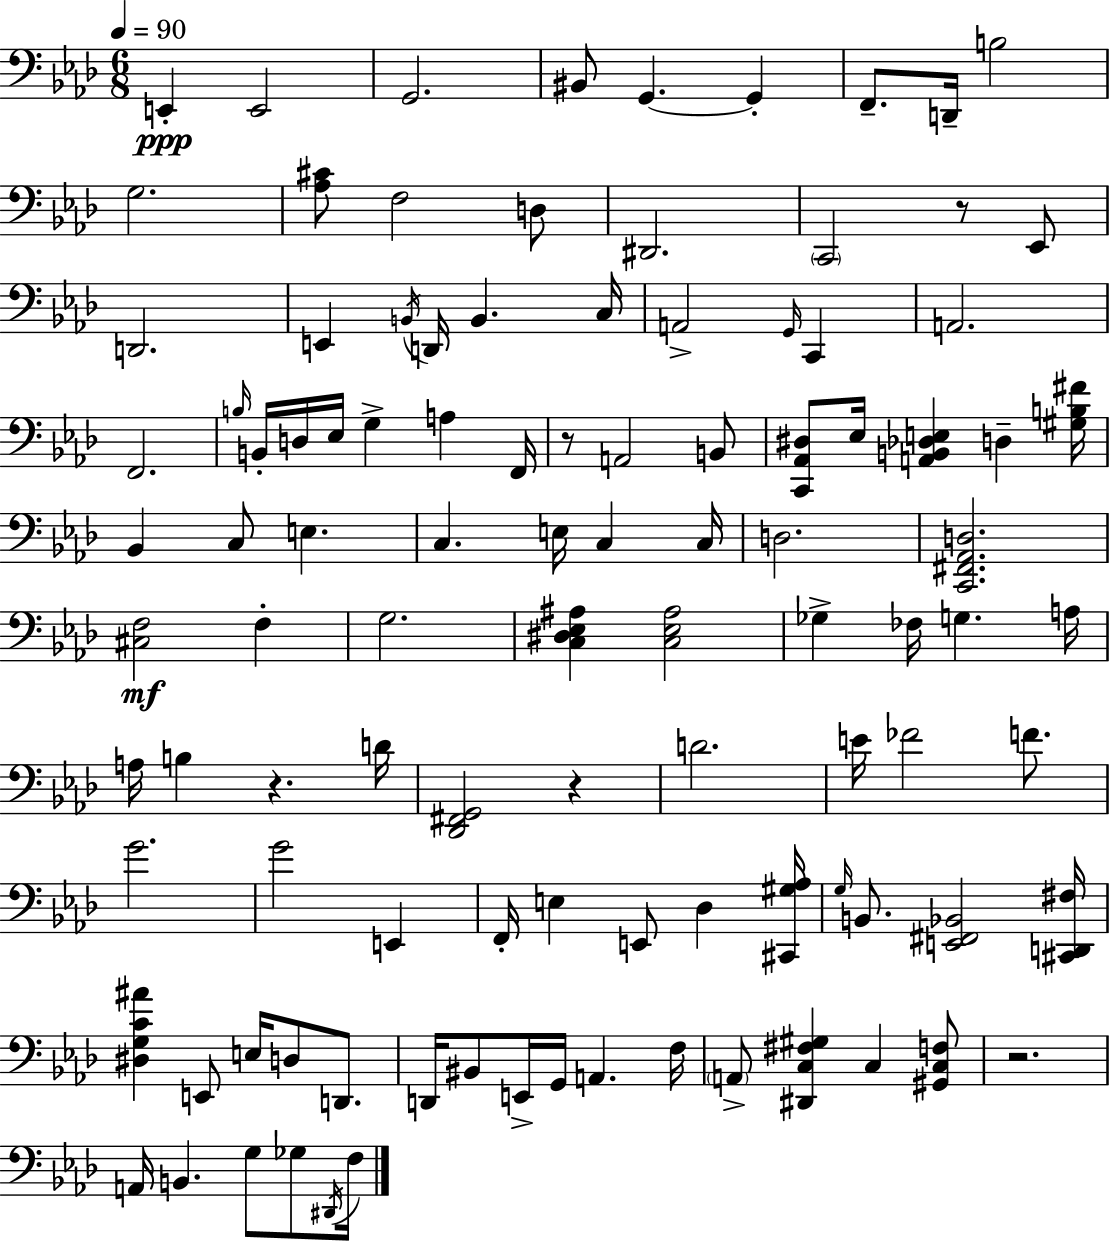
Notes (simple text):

E2/q E2/h G2/h. B#2/e G2/q. G2/q F2/e. D2/s B3/h G3/h. [Ab3,C#4]/e F3/h D3/e D#2/h. C2/h R/e Eb2/e D2/h. E2/q {B2/s} D2/s B2/q. C3/s A2/h {G2/s} C2/q A2/h. F2/h. {B3/s} B2/s D3/s Eb3/s G3/q A3/q F2/s R/e A2/h B2/e [C2,Ab2,D#3]/e Eb3/s [A2,B2,Db3,E3]/q D3/q [G#3,B3,F#4]/s Bb2/q C3/e E3/q. C3/q. E3/s C3/q C3/s D3/h. [C2,F#2,Ab2,D3]/h. [C#3,F3]/h F3/q G3/h. [C3,D#3,Eb3,A#3]/q [C3,Eb3,A#3]/h Gb3/q Fb3/s G3/q. A3/s A3/s B3/q R/q. D4/s [Db2,F#2,G2]/h R/q D4/h. E4/s Fb4/h F4/e. G4/h. G4/h E2/q F2/s E3/q E2/e Db3/q [C#2,G#3,Ab3]/s {G3/s} B2/e. [E2,F#2,Bb2]/h [C#2,D2,F#3]/s [D#3,G3,C4,A#4]/q E2/e E3/s D3/e D2/e. D2/s B#2/e E2/s G2/s A2/q. F3/s A2/e [D#2,C3,F#3,G#3]/q C3/q [G#2,C3,F3]/e R/h. A2/s B2/q. G3/e Gb3/e {D#2/s} F3/s